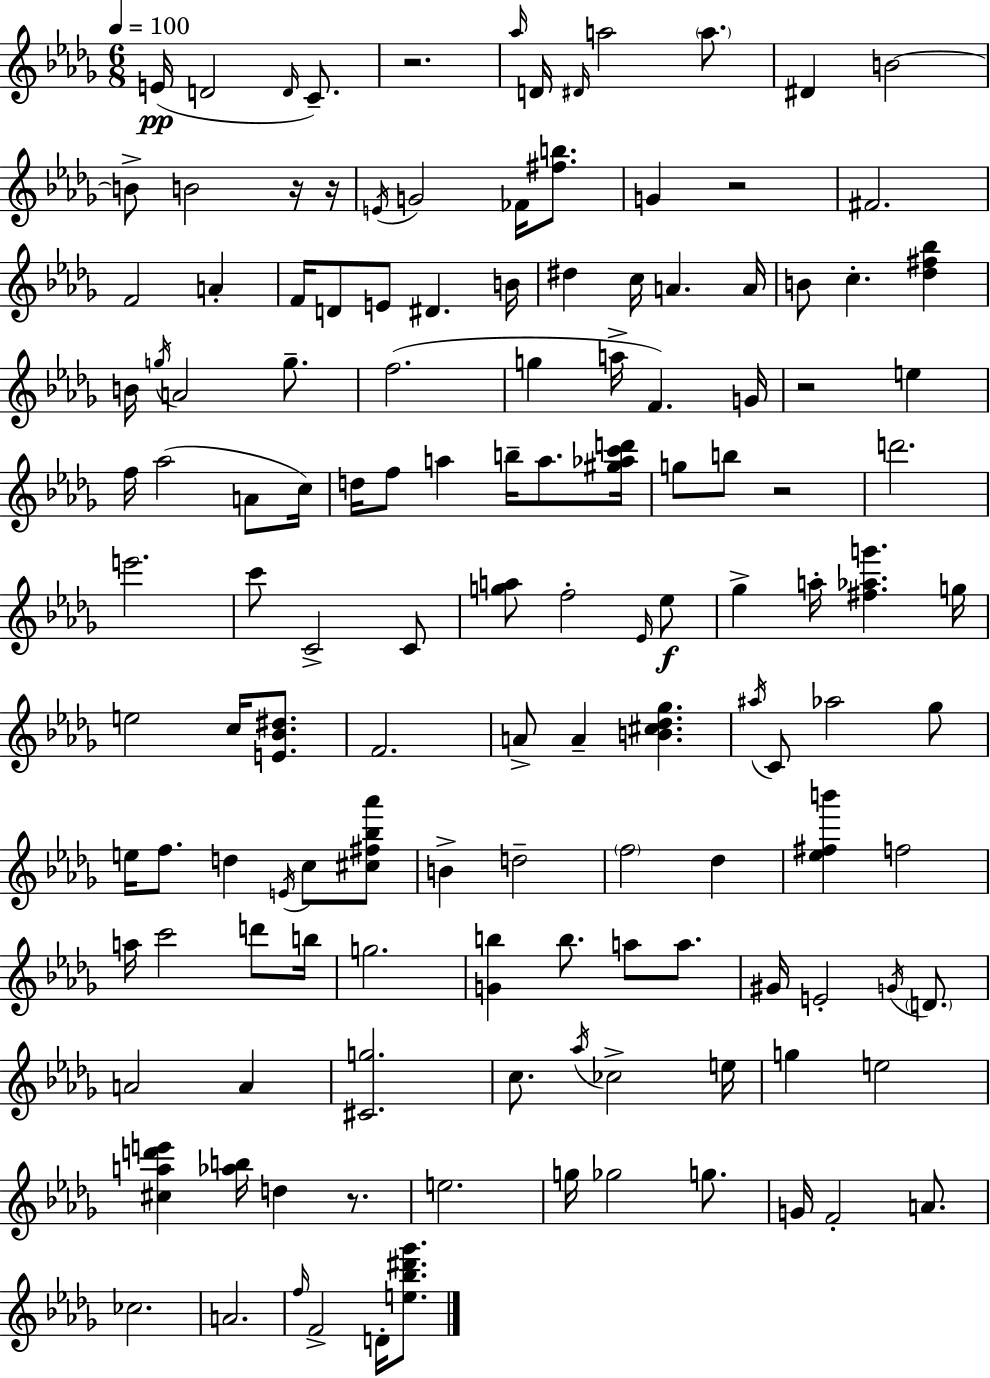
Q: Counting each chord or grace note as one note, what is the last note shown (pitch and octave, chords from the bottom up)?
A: [E5,Bb5,D#6,Gb6]